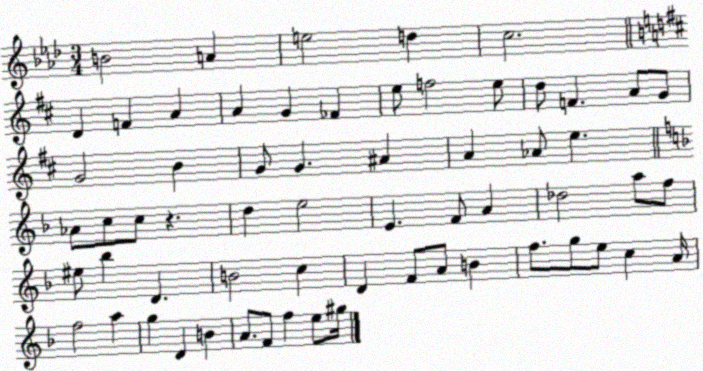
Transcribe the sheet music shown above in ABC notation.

X:1
T:
M:3/4
L:1/8
K:Ab
=B4 =A2 | =e4 =d2 | c6 ||
K:Bm
D2 =F2 A2 | A2 G2 _F2 | e =f4 e | d =F3 A G |
G4 B2 | G G3 ^A2 | A2 _A e3 ||
K:Dm
_A c c z3 | d2 e4 | E3 F A2 | _d4 a f |
^e b2 D3 | =B4 c2 | D2 F A =B2 | f3/2 g e c2 A/2 |
f4 a2 | g2 D2 =B2 | A3/2 F f2 e ^g/2 |]